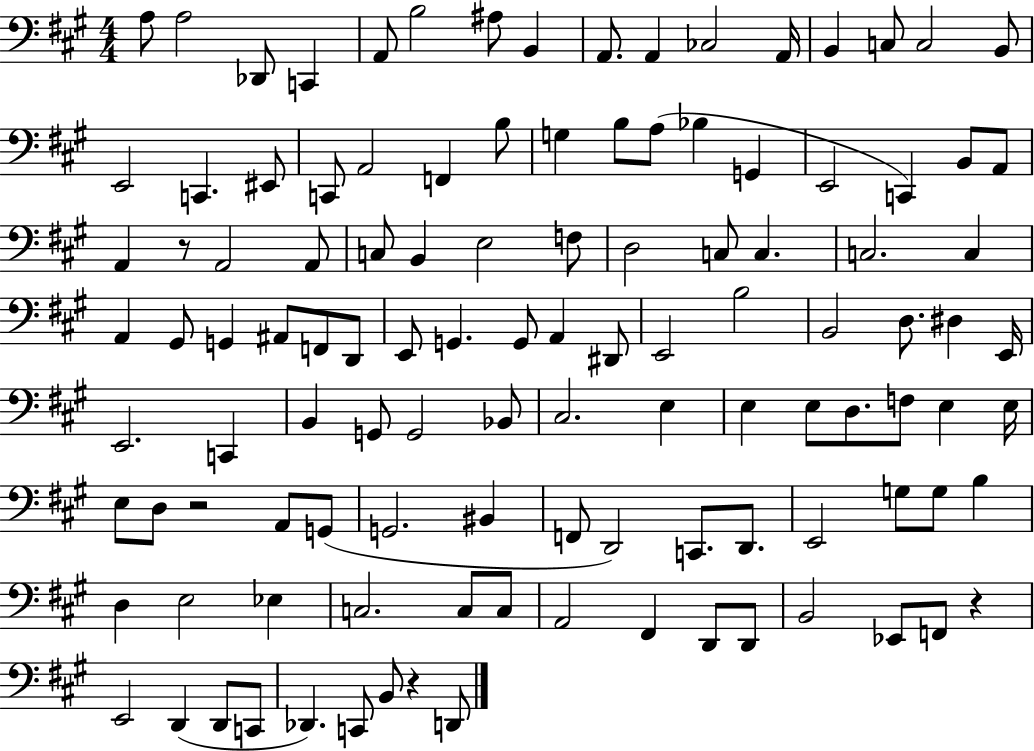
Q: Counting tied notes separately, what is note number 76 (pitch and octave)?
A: E3